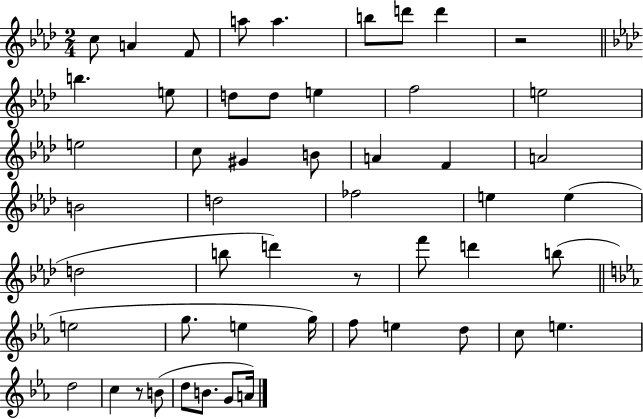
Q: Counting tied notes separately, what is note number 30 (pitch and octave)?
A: D6